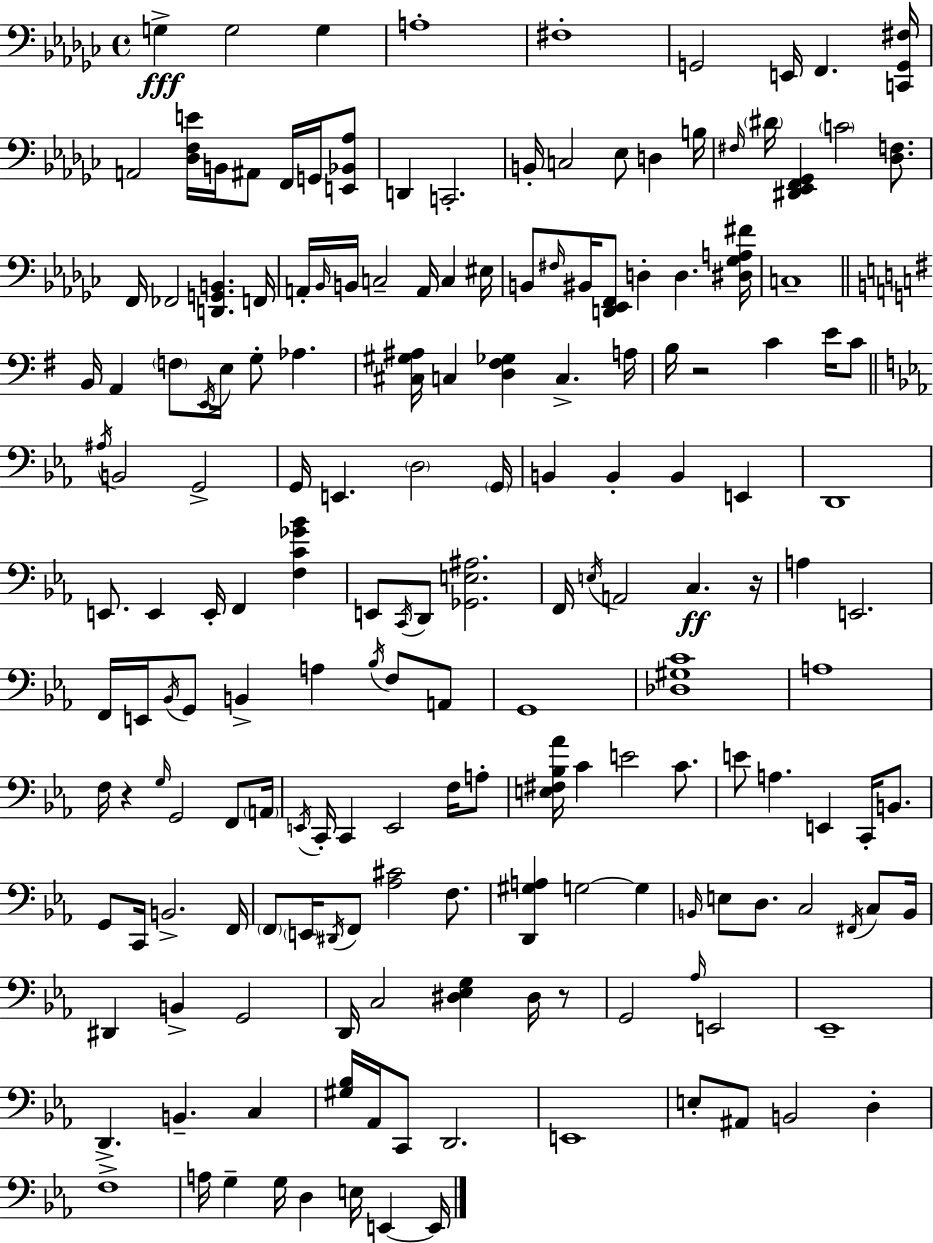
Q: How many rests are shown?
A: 4